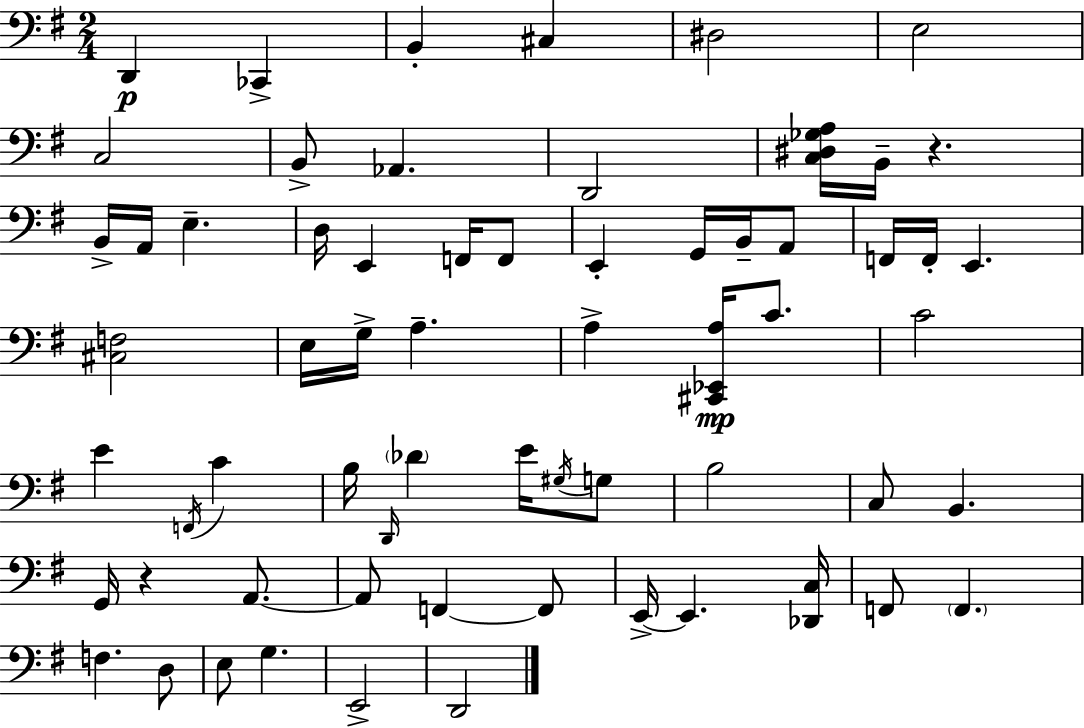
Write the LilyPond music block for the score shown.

{
  \clef bass
  \numericTimeSignature
  \time 2/4
  \key g \major
  d,4\p ces,4-> | b,4-. cis4 | dis2 | e2 | \break c2 | b,8-> aes,4. | d,2 | <c dis ges a>16 b,16-- r4. | \break b,16-> a,16 e4.-- | d16 e,4 f,16 f,8 | e,4-. g,16 b,16-- a,8 | f,16 f,16-. e,4. | \break <cis f>2 | e16 g16-> a4.-- | a4-> <cis, ees, a>16\mp c'8. | c'2 | \break e'4 \acciaccatura { f,16 } c'4 | b16 \grace { d,16 } \parenthesize des'4 e'16 \acciaccatura { gis16 } g8 | b2 | c8 b,4. | \break g,16 r4 a,8.~ | a,8 f,4~ f,8 | e,16->~ e,4. <des, c>16 | f,8 \parenthesize f,4. | \break f4. d8 | e8 g4. | e,2-> | d,2 | \break \bar "|."
}